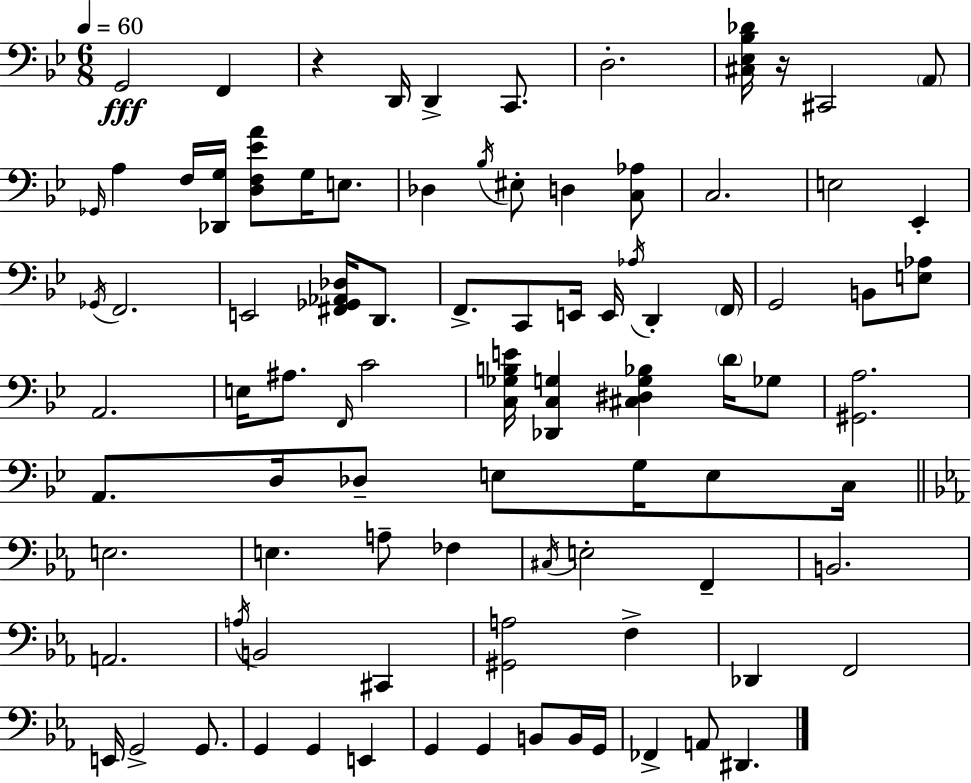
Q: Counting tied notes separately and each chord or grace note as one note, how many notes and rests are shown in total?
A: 89